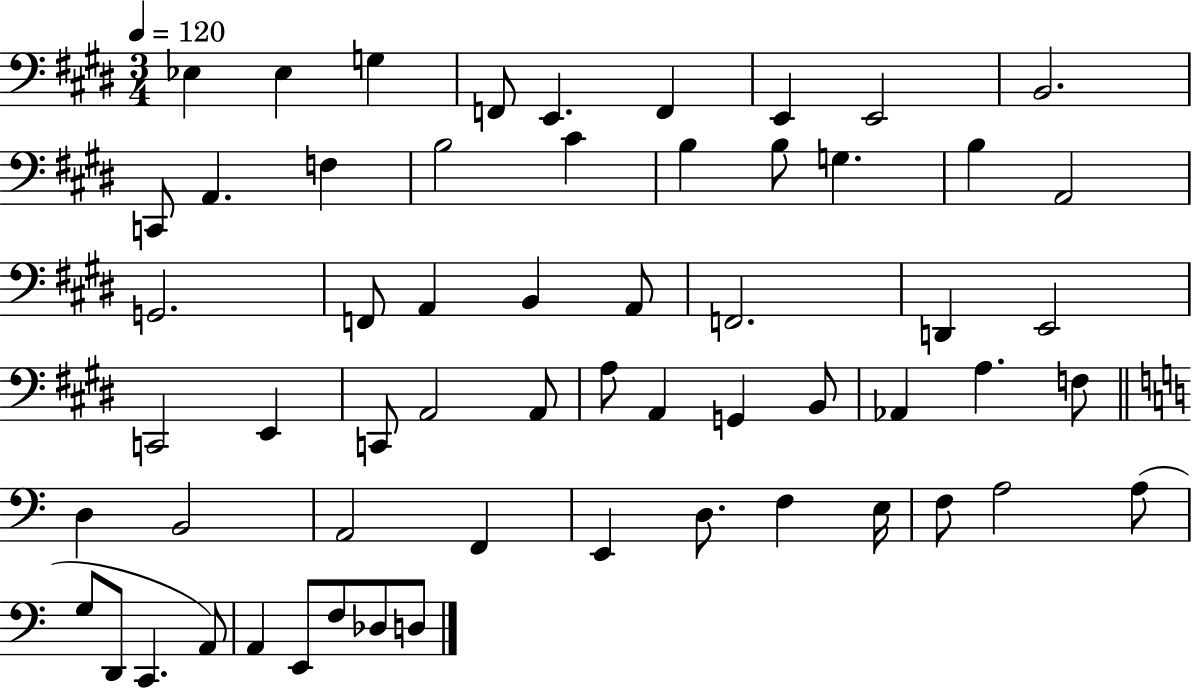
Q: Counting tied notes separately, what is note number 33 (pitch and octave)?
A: A3